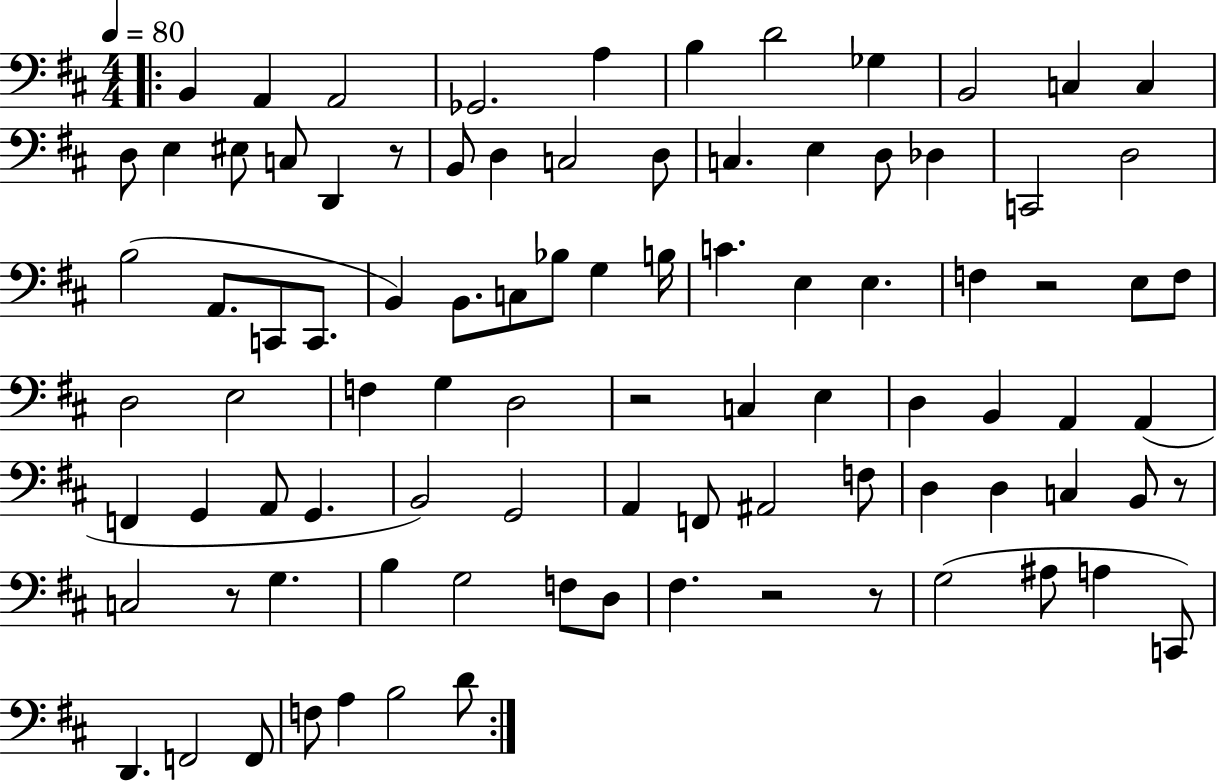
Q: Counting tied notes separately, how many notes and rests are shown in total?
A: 92